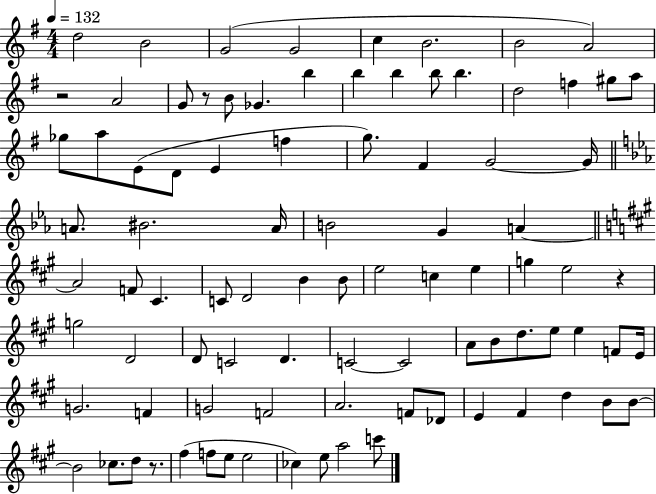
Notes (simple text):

D5/h B4/h G4/h G4/h C5/q B4/h. B4/h A4/h R/h A4/h G4/e R/e B4/e Gb4/q. B5/q B5/q B5/q B5/e B5/q. D5/h F5/q G#5/e A5/e Gb5/e A5/e E4/e D4/e E4/q F5/q G5/e. F#4/q G4/h G4/s A4/e. B#4/h. A4/s B4/h G4/q A4/q A4/h F4/e C#4/q. C4/e D4/h B4/q B4/e E5/h C5/q E5/q G5/q E5/h R/q G5/h D4/h D4/e C4/h D4/q. C4/h C4/h A4/e B4/e D5/e. E5/e E5/q F4/e E4/s G4/h. F4/q G4/h F4/h A4/h. F4/e Db4/e E4/q F#4/q D5/q B4/e B4/e B4/h Cb5/e. D5/e R/e. F#5/q F5/e E5/e E5/h Cb5/q E5/e A5/h C6/e